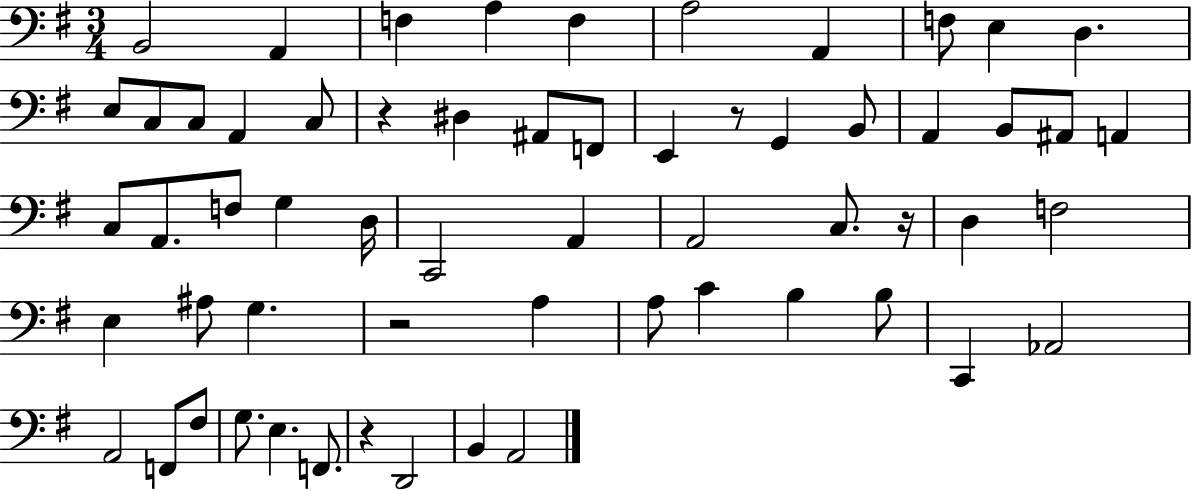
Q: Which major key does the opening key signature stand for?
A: G major